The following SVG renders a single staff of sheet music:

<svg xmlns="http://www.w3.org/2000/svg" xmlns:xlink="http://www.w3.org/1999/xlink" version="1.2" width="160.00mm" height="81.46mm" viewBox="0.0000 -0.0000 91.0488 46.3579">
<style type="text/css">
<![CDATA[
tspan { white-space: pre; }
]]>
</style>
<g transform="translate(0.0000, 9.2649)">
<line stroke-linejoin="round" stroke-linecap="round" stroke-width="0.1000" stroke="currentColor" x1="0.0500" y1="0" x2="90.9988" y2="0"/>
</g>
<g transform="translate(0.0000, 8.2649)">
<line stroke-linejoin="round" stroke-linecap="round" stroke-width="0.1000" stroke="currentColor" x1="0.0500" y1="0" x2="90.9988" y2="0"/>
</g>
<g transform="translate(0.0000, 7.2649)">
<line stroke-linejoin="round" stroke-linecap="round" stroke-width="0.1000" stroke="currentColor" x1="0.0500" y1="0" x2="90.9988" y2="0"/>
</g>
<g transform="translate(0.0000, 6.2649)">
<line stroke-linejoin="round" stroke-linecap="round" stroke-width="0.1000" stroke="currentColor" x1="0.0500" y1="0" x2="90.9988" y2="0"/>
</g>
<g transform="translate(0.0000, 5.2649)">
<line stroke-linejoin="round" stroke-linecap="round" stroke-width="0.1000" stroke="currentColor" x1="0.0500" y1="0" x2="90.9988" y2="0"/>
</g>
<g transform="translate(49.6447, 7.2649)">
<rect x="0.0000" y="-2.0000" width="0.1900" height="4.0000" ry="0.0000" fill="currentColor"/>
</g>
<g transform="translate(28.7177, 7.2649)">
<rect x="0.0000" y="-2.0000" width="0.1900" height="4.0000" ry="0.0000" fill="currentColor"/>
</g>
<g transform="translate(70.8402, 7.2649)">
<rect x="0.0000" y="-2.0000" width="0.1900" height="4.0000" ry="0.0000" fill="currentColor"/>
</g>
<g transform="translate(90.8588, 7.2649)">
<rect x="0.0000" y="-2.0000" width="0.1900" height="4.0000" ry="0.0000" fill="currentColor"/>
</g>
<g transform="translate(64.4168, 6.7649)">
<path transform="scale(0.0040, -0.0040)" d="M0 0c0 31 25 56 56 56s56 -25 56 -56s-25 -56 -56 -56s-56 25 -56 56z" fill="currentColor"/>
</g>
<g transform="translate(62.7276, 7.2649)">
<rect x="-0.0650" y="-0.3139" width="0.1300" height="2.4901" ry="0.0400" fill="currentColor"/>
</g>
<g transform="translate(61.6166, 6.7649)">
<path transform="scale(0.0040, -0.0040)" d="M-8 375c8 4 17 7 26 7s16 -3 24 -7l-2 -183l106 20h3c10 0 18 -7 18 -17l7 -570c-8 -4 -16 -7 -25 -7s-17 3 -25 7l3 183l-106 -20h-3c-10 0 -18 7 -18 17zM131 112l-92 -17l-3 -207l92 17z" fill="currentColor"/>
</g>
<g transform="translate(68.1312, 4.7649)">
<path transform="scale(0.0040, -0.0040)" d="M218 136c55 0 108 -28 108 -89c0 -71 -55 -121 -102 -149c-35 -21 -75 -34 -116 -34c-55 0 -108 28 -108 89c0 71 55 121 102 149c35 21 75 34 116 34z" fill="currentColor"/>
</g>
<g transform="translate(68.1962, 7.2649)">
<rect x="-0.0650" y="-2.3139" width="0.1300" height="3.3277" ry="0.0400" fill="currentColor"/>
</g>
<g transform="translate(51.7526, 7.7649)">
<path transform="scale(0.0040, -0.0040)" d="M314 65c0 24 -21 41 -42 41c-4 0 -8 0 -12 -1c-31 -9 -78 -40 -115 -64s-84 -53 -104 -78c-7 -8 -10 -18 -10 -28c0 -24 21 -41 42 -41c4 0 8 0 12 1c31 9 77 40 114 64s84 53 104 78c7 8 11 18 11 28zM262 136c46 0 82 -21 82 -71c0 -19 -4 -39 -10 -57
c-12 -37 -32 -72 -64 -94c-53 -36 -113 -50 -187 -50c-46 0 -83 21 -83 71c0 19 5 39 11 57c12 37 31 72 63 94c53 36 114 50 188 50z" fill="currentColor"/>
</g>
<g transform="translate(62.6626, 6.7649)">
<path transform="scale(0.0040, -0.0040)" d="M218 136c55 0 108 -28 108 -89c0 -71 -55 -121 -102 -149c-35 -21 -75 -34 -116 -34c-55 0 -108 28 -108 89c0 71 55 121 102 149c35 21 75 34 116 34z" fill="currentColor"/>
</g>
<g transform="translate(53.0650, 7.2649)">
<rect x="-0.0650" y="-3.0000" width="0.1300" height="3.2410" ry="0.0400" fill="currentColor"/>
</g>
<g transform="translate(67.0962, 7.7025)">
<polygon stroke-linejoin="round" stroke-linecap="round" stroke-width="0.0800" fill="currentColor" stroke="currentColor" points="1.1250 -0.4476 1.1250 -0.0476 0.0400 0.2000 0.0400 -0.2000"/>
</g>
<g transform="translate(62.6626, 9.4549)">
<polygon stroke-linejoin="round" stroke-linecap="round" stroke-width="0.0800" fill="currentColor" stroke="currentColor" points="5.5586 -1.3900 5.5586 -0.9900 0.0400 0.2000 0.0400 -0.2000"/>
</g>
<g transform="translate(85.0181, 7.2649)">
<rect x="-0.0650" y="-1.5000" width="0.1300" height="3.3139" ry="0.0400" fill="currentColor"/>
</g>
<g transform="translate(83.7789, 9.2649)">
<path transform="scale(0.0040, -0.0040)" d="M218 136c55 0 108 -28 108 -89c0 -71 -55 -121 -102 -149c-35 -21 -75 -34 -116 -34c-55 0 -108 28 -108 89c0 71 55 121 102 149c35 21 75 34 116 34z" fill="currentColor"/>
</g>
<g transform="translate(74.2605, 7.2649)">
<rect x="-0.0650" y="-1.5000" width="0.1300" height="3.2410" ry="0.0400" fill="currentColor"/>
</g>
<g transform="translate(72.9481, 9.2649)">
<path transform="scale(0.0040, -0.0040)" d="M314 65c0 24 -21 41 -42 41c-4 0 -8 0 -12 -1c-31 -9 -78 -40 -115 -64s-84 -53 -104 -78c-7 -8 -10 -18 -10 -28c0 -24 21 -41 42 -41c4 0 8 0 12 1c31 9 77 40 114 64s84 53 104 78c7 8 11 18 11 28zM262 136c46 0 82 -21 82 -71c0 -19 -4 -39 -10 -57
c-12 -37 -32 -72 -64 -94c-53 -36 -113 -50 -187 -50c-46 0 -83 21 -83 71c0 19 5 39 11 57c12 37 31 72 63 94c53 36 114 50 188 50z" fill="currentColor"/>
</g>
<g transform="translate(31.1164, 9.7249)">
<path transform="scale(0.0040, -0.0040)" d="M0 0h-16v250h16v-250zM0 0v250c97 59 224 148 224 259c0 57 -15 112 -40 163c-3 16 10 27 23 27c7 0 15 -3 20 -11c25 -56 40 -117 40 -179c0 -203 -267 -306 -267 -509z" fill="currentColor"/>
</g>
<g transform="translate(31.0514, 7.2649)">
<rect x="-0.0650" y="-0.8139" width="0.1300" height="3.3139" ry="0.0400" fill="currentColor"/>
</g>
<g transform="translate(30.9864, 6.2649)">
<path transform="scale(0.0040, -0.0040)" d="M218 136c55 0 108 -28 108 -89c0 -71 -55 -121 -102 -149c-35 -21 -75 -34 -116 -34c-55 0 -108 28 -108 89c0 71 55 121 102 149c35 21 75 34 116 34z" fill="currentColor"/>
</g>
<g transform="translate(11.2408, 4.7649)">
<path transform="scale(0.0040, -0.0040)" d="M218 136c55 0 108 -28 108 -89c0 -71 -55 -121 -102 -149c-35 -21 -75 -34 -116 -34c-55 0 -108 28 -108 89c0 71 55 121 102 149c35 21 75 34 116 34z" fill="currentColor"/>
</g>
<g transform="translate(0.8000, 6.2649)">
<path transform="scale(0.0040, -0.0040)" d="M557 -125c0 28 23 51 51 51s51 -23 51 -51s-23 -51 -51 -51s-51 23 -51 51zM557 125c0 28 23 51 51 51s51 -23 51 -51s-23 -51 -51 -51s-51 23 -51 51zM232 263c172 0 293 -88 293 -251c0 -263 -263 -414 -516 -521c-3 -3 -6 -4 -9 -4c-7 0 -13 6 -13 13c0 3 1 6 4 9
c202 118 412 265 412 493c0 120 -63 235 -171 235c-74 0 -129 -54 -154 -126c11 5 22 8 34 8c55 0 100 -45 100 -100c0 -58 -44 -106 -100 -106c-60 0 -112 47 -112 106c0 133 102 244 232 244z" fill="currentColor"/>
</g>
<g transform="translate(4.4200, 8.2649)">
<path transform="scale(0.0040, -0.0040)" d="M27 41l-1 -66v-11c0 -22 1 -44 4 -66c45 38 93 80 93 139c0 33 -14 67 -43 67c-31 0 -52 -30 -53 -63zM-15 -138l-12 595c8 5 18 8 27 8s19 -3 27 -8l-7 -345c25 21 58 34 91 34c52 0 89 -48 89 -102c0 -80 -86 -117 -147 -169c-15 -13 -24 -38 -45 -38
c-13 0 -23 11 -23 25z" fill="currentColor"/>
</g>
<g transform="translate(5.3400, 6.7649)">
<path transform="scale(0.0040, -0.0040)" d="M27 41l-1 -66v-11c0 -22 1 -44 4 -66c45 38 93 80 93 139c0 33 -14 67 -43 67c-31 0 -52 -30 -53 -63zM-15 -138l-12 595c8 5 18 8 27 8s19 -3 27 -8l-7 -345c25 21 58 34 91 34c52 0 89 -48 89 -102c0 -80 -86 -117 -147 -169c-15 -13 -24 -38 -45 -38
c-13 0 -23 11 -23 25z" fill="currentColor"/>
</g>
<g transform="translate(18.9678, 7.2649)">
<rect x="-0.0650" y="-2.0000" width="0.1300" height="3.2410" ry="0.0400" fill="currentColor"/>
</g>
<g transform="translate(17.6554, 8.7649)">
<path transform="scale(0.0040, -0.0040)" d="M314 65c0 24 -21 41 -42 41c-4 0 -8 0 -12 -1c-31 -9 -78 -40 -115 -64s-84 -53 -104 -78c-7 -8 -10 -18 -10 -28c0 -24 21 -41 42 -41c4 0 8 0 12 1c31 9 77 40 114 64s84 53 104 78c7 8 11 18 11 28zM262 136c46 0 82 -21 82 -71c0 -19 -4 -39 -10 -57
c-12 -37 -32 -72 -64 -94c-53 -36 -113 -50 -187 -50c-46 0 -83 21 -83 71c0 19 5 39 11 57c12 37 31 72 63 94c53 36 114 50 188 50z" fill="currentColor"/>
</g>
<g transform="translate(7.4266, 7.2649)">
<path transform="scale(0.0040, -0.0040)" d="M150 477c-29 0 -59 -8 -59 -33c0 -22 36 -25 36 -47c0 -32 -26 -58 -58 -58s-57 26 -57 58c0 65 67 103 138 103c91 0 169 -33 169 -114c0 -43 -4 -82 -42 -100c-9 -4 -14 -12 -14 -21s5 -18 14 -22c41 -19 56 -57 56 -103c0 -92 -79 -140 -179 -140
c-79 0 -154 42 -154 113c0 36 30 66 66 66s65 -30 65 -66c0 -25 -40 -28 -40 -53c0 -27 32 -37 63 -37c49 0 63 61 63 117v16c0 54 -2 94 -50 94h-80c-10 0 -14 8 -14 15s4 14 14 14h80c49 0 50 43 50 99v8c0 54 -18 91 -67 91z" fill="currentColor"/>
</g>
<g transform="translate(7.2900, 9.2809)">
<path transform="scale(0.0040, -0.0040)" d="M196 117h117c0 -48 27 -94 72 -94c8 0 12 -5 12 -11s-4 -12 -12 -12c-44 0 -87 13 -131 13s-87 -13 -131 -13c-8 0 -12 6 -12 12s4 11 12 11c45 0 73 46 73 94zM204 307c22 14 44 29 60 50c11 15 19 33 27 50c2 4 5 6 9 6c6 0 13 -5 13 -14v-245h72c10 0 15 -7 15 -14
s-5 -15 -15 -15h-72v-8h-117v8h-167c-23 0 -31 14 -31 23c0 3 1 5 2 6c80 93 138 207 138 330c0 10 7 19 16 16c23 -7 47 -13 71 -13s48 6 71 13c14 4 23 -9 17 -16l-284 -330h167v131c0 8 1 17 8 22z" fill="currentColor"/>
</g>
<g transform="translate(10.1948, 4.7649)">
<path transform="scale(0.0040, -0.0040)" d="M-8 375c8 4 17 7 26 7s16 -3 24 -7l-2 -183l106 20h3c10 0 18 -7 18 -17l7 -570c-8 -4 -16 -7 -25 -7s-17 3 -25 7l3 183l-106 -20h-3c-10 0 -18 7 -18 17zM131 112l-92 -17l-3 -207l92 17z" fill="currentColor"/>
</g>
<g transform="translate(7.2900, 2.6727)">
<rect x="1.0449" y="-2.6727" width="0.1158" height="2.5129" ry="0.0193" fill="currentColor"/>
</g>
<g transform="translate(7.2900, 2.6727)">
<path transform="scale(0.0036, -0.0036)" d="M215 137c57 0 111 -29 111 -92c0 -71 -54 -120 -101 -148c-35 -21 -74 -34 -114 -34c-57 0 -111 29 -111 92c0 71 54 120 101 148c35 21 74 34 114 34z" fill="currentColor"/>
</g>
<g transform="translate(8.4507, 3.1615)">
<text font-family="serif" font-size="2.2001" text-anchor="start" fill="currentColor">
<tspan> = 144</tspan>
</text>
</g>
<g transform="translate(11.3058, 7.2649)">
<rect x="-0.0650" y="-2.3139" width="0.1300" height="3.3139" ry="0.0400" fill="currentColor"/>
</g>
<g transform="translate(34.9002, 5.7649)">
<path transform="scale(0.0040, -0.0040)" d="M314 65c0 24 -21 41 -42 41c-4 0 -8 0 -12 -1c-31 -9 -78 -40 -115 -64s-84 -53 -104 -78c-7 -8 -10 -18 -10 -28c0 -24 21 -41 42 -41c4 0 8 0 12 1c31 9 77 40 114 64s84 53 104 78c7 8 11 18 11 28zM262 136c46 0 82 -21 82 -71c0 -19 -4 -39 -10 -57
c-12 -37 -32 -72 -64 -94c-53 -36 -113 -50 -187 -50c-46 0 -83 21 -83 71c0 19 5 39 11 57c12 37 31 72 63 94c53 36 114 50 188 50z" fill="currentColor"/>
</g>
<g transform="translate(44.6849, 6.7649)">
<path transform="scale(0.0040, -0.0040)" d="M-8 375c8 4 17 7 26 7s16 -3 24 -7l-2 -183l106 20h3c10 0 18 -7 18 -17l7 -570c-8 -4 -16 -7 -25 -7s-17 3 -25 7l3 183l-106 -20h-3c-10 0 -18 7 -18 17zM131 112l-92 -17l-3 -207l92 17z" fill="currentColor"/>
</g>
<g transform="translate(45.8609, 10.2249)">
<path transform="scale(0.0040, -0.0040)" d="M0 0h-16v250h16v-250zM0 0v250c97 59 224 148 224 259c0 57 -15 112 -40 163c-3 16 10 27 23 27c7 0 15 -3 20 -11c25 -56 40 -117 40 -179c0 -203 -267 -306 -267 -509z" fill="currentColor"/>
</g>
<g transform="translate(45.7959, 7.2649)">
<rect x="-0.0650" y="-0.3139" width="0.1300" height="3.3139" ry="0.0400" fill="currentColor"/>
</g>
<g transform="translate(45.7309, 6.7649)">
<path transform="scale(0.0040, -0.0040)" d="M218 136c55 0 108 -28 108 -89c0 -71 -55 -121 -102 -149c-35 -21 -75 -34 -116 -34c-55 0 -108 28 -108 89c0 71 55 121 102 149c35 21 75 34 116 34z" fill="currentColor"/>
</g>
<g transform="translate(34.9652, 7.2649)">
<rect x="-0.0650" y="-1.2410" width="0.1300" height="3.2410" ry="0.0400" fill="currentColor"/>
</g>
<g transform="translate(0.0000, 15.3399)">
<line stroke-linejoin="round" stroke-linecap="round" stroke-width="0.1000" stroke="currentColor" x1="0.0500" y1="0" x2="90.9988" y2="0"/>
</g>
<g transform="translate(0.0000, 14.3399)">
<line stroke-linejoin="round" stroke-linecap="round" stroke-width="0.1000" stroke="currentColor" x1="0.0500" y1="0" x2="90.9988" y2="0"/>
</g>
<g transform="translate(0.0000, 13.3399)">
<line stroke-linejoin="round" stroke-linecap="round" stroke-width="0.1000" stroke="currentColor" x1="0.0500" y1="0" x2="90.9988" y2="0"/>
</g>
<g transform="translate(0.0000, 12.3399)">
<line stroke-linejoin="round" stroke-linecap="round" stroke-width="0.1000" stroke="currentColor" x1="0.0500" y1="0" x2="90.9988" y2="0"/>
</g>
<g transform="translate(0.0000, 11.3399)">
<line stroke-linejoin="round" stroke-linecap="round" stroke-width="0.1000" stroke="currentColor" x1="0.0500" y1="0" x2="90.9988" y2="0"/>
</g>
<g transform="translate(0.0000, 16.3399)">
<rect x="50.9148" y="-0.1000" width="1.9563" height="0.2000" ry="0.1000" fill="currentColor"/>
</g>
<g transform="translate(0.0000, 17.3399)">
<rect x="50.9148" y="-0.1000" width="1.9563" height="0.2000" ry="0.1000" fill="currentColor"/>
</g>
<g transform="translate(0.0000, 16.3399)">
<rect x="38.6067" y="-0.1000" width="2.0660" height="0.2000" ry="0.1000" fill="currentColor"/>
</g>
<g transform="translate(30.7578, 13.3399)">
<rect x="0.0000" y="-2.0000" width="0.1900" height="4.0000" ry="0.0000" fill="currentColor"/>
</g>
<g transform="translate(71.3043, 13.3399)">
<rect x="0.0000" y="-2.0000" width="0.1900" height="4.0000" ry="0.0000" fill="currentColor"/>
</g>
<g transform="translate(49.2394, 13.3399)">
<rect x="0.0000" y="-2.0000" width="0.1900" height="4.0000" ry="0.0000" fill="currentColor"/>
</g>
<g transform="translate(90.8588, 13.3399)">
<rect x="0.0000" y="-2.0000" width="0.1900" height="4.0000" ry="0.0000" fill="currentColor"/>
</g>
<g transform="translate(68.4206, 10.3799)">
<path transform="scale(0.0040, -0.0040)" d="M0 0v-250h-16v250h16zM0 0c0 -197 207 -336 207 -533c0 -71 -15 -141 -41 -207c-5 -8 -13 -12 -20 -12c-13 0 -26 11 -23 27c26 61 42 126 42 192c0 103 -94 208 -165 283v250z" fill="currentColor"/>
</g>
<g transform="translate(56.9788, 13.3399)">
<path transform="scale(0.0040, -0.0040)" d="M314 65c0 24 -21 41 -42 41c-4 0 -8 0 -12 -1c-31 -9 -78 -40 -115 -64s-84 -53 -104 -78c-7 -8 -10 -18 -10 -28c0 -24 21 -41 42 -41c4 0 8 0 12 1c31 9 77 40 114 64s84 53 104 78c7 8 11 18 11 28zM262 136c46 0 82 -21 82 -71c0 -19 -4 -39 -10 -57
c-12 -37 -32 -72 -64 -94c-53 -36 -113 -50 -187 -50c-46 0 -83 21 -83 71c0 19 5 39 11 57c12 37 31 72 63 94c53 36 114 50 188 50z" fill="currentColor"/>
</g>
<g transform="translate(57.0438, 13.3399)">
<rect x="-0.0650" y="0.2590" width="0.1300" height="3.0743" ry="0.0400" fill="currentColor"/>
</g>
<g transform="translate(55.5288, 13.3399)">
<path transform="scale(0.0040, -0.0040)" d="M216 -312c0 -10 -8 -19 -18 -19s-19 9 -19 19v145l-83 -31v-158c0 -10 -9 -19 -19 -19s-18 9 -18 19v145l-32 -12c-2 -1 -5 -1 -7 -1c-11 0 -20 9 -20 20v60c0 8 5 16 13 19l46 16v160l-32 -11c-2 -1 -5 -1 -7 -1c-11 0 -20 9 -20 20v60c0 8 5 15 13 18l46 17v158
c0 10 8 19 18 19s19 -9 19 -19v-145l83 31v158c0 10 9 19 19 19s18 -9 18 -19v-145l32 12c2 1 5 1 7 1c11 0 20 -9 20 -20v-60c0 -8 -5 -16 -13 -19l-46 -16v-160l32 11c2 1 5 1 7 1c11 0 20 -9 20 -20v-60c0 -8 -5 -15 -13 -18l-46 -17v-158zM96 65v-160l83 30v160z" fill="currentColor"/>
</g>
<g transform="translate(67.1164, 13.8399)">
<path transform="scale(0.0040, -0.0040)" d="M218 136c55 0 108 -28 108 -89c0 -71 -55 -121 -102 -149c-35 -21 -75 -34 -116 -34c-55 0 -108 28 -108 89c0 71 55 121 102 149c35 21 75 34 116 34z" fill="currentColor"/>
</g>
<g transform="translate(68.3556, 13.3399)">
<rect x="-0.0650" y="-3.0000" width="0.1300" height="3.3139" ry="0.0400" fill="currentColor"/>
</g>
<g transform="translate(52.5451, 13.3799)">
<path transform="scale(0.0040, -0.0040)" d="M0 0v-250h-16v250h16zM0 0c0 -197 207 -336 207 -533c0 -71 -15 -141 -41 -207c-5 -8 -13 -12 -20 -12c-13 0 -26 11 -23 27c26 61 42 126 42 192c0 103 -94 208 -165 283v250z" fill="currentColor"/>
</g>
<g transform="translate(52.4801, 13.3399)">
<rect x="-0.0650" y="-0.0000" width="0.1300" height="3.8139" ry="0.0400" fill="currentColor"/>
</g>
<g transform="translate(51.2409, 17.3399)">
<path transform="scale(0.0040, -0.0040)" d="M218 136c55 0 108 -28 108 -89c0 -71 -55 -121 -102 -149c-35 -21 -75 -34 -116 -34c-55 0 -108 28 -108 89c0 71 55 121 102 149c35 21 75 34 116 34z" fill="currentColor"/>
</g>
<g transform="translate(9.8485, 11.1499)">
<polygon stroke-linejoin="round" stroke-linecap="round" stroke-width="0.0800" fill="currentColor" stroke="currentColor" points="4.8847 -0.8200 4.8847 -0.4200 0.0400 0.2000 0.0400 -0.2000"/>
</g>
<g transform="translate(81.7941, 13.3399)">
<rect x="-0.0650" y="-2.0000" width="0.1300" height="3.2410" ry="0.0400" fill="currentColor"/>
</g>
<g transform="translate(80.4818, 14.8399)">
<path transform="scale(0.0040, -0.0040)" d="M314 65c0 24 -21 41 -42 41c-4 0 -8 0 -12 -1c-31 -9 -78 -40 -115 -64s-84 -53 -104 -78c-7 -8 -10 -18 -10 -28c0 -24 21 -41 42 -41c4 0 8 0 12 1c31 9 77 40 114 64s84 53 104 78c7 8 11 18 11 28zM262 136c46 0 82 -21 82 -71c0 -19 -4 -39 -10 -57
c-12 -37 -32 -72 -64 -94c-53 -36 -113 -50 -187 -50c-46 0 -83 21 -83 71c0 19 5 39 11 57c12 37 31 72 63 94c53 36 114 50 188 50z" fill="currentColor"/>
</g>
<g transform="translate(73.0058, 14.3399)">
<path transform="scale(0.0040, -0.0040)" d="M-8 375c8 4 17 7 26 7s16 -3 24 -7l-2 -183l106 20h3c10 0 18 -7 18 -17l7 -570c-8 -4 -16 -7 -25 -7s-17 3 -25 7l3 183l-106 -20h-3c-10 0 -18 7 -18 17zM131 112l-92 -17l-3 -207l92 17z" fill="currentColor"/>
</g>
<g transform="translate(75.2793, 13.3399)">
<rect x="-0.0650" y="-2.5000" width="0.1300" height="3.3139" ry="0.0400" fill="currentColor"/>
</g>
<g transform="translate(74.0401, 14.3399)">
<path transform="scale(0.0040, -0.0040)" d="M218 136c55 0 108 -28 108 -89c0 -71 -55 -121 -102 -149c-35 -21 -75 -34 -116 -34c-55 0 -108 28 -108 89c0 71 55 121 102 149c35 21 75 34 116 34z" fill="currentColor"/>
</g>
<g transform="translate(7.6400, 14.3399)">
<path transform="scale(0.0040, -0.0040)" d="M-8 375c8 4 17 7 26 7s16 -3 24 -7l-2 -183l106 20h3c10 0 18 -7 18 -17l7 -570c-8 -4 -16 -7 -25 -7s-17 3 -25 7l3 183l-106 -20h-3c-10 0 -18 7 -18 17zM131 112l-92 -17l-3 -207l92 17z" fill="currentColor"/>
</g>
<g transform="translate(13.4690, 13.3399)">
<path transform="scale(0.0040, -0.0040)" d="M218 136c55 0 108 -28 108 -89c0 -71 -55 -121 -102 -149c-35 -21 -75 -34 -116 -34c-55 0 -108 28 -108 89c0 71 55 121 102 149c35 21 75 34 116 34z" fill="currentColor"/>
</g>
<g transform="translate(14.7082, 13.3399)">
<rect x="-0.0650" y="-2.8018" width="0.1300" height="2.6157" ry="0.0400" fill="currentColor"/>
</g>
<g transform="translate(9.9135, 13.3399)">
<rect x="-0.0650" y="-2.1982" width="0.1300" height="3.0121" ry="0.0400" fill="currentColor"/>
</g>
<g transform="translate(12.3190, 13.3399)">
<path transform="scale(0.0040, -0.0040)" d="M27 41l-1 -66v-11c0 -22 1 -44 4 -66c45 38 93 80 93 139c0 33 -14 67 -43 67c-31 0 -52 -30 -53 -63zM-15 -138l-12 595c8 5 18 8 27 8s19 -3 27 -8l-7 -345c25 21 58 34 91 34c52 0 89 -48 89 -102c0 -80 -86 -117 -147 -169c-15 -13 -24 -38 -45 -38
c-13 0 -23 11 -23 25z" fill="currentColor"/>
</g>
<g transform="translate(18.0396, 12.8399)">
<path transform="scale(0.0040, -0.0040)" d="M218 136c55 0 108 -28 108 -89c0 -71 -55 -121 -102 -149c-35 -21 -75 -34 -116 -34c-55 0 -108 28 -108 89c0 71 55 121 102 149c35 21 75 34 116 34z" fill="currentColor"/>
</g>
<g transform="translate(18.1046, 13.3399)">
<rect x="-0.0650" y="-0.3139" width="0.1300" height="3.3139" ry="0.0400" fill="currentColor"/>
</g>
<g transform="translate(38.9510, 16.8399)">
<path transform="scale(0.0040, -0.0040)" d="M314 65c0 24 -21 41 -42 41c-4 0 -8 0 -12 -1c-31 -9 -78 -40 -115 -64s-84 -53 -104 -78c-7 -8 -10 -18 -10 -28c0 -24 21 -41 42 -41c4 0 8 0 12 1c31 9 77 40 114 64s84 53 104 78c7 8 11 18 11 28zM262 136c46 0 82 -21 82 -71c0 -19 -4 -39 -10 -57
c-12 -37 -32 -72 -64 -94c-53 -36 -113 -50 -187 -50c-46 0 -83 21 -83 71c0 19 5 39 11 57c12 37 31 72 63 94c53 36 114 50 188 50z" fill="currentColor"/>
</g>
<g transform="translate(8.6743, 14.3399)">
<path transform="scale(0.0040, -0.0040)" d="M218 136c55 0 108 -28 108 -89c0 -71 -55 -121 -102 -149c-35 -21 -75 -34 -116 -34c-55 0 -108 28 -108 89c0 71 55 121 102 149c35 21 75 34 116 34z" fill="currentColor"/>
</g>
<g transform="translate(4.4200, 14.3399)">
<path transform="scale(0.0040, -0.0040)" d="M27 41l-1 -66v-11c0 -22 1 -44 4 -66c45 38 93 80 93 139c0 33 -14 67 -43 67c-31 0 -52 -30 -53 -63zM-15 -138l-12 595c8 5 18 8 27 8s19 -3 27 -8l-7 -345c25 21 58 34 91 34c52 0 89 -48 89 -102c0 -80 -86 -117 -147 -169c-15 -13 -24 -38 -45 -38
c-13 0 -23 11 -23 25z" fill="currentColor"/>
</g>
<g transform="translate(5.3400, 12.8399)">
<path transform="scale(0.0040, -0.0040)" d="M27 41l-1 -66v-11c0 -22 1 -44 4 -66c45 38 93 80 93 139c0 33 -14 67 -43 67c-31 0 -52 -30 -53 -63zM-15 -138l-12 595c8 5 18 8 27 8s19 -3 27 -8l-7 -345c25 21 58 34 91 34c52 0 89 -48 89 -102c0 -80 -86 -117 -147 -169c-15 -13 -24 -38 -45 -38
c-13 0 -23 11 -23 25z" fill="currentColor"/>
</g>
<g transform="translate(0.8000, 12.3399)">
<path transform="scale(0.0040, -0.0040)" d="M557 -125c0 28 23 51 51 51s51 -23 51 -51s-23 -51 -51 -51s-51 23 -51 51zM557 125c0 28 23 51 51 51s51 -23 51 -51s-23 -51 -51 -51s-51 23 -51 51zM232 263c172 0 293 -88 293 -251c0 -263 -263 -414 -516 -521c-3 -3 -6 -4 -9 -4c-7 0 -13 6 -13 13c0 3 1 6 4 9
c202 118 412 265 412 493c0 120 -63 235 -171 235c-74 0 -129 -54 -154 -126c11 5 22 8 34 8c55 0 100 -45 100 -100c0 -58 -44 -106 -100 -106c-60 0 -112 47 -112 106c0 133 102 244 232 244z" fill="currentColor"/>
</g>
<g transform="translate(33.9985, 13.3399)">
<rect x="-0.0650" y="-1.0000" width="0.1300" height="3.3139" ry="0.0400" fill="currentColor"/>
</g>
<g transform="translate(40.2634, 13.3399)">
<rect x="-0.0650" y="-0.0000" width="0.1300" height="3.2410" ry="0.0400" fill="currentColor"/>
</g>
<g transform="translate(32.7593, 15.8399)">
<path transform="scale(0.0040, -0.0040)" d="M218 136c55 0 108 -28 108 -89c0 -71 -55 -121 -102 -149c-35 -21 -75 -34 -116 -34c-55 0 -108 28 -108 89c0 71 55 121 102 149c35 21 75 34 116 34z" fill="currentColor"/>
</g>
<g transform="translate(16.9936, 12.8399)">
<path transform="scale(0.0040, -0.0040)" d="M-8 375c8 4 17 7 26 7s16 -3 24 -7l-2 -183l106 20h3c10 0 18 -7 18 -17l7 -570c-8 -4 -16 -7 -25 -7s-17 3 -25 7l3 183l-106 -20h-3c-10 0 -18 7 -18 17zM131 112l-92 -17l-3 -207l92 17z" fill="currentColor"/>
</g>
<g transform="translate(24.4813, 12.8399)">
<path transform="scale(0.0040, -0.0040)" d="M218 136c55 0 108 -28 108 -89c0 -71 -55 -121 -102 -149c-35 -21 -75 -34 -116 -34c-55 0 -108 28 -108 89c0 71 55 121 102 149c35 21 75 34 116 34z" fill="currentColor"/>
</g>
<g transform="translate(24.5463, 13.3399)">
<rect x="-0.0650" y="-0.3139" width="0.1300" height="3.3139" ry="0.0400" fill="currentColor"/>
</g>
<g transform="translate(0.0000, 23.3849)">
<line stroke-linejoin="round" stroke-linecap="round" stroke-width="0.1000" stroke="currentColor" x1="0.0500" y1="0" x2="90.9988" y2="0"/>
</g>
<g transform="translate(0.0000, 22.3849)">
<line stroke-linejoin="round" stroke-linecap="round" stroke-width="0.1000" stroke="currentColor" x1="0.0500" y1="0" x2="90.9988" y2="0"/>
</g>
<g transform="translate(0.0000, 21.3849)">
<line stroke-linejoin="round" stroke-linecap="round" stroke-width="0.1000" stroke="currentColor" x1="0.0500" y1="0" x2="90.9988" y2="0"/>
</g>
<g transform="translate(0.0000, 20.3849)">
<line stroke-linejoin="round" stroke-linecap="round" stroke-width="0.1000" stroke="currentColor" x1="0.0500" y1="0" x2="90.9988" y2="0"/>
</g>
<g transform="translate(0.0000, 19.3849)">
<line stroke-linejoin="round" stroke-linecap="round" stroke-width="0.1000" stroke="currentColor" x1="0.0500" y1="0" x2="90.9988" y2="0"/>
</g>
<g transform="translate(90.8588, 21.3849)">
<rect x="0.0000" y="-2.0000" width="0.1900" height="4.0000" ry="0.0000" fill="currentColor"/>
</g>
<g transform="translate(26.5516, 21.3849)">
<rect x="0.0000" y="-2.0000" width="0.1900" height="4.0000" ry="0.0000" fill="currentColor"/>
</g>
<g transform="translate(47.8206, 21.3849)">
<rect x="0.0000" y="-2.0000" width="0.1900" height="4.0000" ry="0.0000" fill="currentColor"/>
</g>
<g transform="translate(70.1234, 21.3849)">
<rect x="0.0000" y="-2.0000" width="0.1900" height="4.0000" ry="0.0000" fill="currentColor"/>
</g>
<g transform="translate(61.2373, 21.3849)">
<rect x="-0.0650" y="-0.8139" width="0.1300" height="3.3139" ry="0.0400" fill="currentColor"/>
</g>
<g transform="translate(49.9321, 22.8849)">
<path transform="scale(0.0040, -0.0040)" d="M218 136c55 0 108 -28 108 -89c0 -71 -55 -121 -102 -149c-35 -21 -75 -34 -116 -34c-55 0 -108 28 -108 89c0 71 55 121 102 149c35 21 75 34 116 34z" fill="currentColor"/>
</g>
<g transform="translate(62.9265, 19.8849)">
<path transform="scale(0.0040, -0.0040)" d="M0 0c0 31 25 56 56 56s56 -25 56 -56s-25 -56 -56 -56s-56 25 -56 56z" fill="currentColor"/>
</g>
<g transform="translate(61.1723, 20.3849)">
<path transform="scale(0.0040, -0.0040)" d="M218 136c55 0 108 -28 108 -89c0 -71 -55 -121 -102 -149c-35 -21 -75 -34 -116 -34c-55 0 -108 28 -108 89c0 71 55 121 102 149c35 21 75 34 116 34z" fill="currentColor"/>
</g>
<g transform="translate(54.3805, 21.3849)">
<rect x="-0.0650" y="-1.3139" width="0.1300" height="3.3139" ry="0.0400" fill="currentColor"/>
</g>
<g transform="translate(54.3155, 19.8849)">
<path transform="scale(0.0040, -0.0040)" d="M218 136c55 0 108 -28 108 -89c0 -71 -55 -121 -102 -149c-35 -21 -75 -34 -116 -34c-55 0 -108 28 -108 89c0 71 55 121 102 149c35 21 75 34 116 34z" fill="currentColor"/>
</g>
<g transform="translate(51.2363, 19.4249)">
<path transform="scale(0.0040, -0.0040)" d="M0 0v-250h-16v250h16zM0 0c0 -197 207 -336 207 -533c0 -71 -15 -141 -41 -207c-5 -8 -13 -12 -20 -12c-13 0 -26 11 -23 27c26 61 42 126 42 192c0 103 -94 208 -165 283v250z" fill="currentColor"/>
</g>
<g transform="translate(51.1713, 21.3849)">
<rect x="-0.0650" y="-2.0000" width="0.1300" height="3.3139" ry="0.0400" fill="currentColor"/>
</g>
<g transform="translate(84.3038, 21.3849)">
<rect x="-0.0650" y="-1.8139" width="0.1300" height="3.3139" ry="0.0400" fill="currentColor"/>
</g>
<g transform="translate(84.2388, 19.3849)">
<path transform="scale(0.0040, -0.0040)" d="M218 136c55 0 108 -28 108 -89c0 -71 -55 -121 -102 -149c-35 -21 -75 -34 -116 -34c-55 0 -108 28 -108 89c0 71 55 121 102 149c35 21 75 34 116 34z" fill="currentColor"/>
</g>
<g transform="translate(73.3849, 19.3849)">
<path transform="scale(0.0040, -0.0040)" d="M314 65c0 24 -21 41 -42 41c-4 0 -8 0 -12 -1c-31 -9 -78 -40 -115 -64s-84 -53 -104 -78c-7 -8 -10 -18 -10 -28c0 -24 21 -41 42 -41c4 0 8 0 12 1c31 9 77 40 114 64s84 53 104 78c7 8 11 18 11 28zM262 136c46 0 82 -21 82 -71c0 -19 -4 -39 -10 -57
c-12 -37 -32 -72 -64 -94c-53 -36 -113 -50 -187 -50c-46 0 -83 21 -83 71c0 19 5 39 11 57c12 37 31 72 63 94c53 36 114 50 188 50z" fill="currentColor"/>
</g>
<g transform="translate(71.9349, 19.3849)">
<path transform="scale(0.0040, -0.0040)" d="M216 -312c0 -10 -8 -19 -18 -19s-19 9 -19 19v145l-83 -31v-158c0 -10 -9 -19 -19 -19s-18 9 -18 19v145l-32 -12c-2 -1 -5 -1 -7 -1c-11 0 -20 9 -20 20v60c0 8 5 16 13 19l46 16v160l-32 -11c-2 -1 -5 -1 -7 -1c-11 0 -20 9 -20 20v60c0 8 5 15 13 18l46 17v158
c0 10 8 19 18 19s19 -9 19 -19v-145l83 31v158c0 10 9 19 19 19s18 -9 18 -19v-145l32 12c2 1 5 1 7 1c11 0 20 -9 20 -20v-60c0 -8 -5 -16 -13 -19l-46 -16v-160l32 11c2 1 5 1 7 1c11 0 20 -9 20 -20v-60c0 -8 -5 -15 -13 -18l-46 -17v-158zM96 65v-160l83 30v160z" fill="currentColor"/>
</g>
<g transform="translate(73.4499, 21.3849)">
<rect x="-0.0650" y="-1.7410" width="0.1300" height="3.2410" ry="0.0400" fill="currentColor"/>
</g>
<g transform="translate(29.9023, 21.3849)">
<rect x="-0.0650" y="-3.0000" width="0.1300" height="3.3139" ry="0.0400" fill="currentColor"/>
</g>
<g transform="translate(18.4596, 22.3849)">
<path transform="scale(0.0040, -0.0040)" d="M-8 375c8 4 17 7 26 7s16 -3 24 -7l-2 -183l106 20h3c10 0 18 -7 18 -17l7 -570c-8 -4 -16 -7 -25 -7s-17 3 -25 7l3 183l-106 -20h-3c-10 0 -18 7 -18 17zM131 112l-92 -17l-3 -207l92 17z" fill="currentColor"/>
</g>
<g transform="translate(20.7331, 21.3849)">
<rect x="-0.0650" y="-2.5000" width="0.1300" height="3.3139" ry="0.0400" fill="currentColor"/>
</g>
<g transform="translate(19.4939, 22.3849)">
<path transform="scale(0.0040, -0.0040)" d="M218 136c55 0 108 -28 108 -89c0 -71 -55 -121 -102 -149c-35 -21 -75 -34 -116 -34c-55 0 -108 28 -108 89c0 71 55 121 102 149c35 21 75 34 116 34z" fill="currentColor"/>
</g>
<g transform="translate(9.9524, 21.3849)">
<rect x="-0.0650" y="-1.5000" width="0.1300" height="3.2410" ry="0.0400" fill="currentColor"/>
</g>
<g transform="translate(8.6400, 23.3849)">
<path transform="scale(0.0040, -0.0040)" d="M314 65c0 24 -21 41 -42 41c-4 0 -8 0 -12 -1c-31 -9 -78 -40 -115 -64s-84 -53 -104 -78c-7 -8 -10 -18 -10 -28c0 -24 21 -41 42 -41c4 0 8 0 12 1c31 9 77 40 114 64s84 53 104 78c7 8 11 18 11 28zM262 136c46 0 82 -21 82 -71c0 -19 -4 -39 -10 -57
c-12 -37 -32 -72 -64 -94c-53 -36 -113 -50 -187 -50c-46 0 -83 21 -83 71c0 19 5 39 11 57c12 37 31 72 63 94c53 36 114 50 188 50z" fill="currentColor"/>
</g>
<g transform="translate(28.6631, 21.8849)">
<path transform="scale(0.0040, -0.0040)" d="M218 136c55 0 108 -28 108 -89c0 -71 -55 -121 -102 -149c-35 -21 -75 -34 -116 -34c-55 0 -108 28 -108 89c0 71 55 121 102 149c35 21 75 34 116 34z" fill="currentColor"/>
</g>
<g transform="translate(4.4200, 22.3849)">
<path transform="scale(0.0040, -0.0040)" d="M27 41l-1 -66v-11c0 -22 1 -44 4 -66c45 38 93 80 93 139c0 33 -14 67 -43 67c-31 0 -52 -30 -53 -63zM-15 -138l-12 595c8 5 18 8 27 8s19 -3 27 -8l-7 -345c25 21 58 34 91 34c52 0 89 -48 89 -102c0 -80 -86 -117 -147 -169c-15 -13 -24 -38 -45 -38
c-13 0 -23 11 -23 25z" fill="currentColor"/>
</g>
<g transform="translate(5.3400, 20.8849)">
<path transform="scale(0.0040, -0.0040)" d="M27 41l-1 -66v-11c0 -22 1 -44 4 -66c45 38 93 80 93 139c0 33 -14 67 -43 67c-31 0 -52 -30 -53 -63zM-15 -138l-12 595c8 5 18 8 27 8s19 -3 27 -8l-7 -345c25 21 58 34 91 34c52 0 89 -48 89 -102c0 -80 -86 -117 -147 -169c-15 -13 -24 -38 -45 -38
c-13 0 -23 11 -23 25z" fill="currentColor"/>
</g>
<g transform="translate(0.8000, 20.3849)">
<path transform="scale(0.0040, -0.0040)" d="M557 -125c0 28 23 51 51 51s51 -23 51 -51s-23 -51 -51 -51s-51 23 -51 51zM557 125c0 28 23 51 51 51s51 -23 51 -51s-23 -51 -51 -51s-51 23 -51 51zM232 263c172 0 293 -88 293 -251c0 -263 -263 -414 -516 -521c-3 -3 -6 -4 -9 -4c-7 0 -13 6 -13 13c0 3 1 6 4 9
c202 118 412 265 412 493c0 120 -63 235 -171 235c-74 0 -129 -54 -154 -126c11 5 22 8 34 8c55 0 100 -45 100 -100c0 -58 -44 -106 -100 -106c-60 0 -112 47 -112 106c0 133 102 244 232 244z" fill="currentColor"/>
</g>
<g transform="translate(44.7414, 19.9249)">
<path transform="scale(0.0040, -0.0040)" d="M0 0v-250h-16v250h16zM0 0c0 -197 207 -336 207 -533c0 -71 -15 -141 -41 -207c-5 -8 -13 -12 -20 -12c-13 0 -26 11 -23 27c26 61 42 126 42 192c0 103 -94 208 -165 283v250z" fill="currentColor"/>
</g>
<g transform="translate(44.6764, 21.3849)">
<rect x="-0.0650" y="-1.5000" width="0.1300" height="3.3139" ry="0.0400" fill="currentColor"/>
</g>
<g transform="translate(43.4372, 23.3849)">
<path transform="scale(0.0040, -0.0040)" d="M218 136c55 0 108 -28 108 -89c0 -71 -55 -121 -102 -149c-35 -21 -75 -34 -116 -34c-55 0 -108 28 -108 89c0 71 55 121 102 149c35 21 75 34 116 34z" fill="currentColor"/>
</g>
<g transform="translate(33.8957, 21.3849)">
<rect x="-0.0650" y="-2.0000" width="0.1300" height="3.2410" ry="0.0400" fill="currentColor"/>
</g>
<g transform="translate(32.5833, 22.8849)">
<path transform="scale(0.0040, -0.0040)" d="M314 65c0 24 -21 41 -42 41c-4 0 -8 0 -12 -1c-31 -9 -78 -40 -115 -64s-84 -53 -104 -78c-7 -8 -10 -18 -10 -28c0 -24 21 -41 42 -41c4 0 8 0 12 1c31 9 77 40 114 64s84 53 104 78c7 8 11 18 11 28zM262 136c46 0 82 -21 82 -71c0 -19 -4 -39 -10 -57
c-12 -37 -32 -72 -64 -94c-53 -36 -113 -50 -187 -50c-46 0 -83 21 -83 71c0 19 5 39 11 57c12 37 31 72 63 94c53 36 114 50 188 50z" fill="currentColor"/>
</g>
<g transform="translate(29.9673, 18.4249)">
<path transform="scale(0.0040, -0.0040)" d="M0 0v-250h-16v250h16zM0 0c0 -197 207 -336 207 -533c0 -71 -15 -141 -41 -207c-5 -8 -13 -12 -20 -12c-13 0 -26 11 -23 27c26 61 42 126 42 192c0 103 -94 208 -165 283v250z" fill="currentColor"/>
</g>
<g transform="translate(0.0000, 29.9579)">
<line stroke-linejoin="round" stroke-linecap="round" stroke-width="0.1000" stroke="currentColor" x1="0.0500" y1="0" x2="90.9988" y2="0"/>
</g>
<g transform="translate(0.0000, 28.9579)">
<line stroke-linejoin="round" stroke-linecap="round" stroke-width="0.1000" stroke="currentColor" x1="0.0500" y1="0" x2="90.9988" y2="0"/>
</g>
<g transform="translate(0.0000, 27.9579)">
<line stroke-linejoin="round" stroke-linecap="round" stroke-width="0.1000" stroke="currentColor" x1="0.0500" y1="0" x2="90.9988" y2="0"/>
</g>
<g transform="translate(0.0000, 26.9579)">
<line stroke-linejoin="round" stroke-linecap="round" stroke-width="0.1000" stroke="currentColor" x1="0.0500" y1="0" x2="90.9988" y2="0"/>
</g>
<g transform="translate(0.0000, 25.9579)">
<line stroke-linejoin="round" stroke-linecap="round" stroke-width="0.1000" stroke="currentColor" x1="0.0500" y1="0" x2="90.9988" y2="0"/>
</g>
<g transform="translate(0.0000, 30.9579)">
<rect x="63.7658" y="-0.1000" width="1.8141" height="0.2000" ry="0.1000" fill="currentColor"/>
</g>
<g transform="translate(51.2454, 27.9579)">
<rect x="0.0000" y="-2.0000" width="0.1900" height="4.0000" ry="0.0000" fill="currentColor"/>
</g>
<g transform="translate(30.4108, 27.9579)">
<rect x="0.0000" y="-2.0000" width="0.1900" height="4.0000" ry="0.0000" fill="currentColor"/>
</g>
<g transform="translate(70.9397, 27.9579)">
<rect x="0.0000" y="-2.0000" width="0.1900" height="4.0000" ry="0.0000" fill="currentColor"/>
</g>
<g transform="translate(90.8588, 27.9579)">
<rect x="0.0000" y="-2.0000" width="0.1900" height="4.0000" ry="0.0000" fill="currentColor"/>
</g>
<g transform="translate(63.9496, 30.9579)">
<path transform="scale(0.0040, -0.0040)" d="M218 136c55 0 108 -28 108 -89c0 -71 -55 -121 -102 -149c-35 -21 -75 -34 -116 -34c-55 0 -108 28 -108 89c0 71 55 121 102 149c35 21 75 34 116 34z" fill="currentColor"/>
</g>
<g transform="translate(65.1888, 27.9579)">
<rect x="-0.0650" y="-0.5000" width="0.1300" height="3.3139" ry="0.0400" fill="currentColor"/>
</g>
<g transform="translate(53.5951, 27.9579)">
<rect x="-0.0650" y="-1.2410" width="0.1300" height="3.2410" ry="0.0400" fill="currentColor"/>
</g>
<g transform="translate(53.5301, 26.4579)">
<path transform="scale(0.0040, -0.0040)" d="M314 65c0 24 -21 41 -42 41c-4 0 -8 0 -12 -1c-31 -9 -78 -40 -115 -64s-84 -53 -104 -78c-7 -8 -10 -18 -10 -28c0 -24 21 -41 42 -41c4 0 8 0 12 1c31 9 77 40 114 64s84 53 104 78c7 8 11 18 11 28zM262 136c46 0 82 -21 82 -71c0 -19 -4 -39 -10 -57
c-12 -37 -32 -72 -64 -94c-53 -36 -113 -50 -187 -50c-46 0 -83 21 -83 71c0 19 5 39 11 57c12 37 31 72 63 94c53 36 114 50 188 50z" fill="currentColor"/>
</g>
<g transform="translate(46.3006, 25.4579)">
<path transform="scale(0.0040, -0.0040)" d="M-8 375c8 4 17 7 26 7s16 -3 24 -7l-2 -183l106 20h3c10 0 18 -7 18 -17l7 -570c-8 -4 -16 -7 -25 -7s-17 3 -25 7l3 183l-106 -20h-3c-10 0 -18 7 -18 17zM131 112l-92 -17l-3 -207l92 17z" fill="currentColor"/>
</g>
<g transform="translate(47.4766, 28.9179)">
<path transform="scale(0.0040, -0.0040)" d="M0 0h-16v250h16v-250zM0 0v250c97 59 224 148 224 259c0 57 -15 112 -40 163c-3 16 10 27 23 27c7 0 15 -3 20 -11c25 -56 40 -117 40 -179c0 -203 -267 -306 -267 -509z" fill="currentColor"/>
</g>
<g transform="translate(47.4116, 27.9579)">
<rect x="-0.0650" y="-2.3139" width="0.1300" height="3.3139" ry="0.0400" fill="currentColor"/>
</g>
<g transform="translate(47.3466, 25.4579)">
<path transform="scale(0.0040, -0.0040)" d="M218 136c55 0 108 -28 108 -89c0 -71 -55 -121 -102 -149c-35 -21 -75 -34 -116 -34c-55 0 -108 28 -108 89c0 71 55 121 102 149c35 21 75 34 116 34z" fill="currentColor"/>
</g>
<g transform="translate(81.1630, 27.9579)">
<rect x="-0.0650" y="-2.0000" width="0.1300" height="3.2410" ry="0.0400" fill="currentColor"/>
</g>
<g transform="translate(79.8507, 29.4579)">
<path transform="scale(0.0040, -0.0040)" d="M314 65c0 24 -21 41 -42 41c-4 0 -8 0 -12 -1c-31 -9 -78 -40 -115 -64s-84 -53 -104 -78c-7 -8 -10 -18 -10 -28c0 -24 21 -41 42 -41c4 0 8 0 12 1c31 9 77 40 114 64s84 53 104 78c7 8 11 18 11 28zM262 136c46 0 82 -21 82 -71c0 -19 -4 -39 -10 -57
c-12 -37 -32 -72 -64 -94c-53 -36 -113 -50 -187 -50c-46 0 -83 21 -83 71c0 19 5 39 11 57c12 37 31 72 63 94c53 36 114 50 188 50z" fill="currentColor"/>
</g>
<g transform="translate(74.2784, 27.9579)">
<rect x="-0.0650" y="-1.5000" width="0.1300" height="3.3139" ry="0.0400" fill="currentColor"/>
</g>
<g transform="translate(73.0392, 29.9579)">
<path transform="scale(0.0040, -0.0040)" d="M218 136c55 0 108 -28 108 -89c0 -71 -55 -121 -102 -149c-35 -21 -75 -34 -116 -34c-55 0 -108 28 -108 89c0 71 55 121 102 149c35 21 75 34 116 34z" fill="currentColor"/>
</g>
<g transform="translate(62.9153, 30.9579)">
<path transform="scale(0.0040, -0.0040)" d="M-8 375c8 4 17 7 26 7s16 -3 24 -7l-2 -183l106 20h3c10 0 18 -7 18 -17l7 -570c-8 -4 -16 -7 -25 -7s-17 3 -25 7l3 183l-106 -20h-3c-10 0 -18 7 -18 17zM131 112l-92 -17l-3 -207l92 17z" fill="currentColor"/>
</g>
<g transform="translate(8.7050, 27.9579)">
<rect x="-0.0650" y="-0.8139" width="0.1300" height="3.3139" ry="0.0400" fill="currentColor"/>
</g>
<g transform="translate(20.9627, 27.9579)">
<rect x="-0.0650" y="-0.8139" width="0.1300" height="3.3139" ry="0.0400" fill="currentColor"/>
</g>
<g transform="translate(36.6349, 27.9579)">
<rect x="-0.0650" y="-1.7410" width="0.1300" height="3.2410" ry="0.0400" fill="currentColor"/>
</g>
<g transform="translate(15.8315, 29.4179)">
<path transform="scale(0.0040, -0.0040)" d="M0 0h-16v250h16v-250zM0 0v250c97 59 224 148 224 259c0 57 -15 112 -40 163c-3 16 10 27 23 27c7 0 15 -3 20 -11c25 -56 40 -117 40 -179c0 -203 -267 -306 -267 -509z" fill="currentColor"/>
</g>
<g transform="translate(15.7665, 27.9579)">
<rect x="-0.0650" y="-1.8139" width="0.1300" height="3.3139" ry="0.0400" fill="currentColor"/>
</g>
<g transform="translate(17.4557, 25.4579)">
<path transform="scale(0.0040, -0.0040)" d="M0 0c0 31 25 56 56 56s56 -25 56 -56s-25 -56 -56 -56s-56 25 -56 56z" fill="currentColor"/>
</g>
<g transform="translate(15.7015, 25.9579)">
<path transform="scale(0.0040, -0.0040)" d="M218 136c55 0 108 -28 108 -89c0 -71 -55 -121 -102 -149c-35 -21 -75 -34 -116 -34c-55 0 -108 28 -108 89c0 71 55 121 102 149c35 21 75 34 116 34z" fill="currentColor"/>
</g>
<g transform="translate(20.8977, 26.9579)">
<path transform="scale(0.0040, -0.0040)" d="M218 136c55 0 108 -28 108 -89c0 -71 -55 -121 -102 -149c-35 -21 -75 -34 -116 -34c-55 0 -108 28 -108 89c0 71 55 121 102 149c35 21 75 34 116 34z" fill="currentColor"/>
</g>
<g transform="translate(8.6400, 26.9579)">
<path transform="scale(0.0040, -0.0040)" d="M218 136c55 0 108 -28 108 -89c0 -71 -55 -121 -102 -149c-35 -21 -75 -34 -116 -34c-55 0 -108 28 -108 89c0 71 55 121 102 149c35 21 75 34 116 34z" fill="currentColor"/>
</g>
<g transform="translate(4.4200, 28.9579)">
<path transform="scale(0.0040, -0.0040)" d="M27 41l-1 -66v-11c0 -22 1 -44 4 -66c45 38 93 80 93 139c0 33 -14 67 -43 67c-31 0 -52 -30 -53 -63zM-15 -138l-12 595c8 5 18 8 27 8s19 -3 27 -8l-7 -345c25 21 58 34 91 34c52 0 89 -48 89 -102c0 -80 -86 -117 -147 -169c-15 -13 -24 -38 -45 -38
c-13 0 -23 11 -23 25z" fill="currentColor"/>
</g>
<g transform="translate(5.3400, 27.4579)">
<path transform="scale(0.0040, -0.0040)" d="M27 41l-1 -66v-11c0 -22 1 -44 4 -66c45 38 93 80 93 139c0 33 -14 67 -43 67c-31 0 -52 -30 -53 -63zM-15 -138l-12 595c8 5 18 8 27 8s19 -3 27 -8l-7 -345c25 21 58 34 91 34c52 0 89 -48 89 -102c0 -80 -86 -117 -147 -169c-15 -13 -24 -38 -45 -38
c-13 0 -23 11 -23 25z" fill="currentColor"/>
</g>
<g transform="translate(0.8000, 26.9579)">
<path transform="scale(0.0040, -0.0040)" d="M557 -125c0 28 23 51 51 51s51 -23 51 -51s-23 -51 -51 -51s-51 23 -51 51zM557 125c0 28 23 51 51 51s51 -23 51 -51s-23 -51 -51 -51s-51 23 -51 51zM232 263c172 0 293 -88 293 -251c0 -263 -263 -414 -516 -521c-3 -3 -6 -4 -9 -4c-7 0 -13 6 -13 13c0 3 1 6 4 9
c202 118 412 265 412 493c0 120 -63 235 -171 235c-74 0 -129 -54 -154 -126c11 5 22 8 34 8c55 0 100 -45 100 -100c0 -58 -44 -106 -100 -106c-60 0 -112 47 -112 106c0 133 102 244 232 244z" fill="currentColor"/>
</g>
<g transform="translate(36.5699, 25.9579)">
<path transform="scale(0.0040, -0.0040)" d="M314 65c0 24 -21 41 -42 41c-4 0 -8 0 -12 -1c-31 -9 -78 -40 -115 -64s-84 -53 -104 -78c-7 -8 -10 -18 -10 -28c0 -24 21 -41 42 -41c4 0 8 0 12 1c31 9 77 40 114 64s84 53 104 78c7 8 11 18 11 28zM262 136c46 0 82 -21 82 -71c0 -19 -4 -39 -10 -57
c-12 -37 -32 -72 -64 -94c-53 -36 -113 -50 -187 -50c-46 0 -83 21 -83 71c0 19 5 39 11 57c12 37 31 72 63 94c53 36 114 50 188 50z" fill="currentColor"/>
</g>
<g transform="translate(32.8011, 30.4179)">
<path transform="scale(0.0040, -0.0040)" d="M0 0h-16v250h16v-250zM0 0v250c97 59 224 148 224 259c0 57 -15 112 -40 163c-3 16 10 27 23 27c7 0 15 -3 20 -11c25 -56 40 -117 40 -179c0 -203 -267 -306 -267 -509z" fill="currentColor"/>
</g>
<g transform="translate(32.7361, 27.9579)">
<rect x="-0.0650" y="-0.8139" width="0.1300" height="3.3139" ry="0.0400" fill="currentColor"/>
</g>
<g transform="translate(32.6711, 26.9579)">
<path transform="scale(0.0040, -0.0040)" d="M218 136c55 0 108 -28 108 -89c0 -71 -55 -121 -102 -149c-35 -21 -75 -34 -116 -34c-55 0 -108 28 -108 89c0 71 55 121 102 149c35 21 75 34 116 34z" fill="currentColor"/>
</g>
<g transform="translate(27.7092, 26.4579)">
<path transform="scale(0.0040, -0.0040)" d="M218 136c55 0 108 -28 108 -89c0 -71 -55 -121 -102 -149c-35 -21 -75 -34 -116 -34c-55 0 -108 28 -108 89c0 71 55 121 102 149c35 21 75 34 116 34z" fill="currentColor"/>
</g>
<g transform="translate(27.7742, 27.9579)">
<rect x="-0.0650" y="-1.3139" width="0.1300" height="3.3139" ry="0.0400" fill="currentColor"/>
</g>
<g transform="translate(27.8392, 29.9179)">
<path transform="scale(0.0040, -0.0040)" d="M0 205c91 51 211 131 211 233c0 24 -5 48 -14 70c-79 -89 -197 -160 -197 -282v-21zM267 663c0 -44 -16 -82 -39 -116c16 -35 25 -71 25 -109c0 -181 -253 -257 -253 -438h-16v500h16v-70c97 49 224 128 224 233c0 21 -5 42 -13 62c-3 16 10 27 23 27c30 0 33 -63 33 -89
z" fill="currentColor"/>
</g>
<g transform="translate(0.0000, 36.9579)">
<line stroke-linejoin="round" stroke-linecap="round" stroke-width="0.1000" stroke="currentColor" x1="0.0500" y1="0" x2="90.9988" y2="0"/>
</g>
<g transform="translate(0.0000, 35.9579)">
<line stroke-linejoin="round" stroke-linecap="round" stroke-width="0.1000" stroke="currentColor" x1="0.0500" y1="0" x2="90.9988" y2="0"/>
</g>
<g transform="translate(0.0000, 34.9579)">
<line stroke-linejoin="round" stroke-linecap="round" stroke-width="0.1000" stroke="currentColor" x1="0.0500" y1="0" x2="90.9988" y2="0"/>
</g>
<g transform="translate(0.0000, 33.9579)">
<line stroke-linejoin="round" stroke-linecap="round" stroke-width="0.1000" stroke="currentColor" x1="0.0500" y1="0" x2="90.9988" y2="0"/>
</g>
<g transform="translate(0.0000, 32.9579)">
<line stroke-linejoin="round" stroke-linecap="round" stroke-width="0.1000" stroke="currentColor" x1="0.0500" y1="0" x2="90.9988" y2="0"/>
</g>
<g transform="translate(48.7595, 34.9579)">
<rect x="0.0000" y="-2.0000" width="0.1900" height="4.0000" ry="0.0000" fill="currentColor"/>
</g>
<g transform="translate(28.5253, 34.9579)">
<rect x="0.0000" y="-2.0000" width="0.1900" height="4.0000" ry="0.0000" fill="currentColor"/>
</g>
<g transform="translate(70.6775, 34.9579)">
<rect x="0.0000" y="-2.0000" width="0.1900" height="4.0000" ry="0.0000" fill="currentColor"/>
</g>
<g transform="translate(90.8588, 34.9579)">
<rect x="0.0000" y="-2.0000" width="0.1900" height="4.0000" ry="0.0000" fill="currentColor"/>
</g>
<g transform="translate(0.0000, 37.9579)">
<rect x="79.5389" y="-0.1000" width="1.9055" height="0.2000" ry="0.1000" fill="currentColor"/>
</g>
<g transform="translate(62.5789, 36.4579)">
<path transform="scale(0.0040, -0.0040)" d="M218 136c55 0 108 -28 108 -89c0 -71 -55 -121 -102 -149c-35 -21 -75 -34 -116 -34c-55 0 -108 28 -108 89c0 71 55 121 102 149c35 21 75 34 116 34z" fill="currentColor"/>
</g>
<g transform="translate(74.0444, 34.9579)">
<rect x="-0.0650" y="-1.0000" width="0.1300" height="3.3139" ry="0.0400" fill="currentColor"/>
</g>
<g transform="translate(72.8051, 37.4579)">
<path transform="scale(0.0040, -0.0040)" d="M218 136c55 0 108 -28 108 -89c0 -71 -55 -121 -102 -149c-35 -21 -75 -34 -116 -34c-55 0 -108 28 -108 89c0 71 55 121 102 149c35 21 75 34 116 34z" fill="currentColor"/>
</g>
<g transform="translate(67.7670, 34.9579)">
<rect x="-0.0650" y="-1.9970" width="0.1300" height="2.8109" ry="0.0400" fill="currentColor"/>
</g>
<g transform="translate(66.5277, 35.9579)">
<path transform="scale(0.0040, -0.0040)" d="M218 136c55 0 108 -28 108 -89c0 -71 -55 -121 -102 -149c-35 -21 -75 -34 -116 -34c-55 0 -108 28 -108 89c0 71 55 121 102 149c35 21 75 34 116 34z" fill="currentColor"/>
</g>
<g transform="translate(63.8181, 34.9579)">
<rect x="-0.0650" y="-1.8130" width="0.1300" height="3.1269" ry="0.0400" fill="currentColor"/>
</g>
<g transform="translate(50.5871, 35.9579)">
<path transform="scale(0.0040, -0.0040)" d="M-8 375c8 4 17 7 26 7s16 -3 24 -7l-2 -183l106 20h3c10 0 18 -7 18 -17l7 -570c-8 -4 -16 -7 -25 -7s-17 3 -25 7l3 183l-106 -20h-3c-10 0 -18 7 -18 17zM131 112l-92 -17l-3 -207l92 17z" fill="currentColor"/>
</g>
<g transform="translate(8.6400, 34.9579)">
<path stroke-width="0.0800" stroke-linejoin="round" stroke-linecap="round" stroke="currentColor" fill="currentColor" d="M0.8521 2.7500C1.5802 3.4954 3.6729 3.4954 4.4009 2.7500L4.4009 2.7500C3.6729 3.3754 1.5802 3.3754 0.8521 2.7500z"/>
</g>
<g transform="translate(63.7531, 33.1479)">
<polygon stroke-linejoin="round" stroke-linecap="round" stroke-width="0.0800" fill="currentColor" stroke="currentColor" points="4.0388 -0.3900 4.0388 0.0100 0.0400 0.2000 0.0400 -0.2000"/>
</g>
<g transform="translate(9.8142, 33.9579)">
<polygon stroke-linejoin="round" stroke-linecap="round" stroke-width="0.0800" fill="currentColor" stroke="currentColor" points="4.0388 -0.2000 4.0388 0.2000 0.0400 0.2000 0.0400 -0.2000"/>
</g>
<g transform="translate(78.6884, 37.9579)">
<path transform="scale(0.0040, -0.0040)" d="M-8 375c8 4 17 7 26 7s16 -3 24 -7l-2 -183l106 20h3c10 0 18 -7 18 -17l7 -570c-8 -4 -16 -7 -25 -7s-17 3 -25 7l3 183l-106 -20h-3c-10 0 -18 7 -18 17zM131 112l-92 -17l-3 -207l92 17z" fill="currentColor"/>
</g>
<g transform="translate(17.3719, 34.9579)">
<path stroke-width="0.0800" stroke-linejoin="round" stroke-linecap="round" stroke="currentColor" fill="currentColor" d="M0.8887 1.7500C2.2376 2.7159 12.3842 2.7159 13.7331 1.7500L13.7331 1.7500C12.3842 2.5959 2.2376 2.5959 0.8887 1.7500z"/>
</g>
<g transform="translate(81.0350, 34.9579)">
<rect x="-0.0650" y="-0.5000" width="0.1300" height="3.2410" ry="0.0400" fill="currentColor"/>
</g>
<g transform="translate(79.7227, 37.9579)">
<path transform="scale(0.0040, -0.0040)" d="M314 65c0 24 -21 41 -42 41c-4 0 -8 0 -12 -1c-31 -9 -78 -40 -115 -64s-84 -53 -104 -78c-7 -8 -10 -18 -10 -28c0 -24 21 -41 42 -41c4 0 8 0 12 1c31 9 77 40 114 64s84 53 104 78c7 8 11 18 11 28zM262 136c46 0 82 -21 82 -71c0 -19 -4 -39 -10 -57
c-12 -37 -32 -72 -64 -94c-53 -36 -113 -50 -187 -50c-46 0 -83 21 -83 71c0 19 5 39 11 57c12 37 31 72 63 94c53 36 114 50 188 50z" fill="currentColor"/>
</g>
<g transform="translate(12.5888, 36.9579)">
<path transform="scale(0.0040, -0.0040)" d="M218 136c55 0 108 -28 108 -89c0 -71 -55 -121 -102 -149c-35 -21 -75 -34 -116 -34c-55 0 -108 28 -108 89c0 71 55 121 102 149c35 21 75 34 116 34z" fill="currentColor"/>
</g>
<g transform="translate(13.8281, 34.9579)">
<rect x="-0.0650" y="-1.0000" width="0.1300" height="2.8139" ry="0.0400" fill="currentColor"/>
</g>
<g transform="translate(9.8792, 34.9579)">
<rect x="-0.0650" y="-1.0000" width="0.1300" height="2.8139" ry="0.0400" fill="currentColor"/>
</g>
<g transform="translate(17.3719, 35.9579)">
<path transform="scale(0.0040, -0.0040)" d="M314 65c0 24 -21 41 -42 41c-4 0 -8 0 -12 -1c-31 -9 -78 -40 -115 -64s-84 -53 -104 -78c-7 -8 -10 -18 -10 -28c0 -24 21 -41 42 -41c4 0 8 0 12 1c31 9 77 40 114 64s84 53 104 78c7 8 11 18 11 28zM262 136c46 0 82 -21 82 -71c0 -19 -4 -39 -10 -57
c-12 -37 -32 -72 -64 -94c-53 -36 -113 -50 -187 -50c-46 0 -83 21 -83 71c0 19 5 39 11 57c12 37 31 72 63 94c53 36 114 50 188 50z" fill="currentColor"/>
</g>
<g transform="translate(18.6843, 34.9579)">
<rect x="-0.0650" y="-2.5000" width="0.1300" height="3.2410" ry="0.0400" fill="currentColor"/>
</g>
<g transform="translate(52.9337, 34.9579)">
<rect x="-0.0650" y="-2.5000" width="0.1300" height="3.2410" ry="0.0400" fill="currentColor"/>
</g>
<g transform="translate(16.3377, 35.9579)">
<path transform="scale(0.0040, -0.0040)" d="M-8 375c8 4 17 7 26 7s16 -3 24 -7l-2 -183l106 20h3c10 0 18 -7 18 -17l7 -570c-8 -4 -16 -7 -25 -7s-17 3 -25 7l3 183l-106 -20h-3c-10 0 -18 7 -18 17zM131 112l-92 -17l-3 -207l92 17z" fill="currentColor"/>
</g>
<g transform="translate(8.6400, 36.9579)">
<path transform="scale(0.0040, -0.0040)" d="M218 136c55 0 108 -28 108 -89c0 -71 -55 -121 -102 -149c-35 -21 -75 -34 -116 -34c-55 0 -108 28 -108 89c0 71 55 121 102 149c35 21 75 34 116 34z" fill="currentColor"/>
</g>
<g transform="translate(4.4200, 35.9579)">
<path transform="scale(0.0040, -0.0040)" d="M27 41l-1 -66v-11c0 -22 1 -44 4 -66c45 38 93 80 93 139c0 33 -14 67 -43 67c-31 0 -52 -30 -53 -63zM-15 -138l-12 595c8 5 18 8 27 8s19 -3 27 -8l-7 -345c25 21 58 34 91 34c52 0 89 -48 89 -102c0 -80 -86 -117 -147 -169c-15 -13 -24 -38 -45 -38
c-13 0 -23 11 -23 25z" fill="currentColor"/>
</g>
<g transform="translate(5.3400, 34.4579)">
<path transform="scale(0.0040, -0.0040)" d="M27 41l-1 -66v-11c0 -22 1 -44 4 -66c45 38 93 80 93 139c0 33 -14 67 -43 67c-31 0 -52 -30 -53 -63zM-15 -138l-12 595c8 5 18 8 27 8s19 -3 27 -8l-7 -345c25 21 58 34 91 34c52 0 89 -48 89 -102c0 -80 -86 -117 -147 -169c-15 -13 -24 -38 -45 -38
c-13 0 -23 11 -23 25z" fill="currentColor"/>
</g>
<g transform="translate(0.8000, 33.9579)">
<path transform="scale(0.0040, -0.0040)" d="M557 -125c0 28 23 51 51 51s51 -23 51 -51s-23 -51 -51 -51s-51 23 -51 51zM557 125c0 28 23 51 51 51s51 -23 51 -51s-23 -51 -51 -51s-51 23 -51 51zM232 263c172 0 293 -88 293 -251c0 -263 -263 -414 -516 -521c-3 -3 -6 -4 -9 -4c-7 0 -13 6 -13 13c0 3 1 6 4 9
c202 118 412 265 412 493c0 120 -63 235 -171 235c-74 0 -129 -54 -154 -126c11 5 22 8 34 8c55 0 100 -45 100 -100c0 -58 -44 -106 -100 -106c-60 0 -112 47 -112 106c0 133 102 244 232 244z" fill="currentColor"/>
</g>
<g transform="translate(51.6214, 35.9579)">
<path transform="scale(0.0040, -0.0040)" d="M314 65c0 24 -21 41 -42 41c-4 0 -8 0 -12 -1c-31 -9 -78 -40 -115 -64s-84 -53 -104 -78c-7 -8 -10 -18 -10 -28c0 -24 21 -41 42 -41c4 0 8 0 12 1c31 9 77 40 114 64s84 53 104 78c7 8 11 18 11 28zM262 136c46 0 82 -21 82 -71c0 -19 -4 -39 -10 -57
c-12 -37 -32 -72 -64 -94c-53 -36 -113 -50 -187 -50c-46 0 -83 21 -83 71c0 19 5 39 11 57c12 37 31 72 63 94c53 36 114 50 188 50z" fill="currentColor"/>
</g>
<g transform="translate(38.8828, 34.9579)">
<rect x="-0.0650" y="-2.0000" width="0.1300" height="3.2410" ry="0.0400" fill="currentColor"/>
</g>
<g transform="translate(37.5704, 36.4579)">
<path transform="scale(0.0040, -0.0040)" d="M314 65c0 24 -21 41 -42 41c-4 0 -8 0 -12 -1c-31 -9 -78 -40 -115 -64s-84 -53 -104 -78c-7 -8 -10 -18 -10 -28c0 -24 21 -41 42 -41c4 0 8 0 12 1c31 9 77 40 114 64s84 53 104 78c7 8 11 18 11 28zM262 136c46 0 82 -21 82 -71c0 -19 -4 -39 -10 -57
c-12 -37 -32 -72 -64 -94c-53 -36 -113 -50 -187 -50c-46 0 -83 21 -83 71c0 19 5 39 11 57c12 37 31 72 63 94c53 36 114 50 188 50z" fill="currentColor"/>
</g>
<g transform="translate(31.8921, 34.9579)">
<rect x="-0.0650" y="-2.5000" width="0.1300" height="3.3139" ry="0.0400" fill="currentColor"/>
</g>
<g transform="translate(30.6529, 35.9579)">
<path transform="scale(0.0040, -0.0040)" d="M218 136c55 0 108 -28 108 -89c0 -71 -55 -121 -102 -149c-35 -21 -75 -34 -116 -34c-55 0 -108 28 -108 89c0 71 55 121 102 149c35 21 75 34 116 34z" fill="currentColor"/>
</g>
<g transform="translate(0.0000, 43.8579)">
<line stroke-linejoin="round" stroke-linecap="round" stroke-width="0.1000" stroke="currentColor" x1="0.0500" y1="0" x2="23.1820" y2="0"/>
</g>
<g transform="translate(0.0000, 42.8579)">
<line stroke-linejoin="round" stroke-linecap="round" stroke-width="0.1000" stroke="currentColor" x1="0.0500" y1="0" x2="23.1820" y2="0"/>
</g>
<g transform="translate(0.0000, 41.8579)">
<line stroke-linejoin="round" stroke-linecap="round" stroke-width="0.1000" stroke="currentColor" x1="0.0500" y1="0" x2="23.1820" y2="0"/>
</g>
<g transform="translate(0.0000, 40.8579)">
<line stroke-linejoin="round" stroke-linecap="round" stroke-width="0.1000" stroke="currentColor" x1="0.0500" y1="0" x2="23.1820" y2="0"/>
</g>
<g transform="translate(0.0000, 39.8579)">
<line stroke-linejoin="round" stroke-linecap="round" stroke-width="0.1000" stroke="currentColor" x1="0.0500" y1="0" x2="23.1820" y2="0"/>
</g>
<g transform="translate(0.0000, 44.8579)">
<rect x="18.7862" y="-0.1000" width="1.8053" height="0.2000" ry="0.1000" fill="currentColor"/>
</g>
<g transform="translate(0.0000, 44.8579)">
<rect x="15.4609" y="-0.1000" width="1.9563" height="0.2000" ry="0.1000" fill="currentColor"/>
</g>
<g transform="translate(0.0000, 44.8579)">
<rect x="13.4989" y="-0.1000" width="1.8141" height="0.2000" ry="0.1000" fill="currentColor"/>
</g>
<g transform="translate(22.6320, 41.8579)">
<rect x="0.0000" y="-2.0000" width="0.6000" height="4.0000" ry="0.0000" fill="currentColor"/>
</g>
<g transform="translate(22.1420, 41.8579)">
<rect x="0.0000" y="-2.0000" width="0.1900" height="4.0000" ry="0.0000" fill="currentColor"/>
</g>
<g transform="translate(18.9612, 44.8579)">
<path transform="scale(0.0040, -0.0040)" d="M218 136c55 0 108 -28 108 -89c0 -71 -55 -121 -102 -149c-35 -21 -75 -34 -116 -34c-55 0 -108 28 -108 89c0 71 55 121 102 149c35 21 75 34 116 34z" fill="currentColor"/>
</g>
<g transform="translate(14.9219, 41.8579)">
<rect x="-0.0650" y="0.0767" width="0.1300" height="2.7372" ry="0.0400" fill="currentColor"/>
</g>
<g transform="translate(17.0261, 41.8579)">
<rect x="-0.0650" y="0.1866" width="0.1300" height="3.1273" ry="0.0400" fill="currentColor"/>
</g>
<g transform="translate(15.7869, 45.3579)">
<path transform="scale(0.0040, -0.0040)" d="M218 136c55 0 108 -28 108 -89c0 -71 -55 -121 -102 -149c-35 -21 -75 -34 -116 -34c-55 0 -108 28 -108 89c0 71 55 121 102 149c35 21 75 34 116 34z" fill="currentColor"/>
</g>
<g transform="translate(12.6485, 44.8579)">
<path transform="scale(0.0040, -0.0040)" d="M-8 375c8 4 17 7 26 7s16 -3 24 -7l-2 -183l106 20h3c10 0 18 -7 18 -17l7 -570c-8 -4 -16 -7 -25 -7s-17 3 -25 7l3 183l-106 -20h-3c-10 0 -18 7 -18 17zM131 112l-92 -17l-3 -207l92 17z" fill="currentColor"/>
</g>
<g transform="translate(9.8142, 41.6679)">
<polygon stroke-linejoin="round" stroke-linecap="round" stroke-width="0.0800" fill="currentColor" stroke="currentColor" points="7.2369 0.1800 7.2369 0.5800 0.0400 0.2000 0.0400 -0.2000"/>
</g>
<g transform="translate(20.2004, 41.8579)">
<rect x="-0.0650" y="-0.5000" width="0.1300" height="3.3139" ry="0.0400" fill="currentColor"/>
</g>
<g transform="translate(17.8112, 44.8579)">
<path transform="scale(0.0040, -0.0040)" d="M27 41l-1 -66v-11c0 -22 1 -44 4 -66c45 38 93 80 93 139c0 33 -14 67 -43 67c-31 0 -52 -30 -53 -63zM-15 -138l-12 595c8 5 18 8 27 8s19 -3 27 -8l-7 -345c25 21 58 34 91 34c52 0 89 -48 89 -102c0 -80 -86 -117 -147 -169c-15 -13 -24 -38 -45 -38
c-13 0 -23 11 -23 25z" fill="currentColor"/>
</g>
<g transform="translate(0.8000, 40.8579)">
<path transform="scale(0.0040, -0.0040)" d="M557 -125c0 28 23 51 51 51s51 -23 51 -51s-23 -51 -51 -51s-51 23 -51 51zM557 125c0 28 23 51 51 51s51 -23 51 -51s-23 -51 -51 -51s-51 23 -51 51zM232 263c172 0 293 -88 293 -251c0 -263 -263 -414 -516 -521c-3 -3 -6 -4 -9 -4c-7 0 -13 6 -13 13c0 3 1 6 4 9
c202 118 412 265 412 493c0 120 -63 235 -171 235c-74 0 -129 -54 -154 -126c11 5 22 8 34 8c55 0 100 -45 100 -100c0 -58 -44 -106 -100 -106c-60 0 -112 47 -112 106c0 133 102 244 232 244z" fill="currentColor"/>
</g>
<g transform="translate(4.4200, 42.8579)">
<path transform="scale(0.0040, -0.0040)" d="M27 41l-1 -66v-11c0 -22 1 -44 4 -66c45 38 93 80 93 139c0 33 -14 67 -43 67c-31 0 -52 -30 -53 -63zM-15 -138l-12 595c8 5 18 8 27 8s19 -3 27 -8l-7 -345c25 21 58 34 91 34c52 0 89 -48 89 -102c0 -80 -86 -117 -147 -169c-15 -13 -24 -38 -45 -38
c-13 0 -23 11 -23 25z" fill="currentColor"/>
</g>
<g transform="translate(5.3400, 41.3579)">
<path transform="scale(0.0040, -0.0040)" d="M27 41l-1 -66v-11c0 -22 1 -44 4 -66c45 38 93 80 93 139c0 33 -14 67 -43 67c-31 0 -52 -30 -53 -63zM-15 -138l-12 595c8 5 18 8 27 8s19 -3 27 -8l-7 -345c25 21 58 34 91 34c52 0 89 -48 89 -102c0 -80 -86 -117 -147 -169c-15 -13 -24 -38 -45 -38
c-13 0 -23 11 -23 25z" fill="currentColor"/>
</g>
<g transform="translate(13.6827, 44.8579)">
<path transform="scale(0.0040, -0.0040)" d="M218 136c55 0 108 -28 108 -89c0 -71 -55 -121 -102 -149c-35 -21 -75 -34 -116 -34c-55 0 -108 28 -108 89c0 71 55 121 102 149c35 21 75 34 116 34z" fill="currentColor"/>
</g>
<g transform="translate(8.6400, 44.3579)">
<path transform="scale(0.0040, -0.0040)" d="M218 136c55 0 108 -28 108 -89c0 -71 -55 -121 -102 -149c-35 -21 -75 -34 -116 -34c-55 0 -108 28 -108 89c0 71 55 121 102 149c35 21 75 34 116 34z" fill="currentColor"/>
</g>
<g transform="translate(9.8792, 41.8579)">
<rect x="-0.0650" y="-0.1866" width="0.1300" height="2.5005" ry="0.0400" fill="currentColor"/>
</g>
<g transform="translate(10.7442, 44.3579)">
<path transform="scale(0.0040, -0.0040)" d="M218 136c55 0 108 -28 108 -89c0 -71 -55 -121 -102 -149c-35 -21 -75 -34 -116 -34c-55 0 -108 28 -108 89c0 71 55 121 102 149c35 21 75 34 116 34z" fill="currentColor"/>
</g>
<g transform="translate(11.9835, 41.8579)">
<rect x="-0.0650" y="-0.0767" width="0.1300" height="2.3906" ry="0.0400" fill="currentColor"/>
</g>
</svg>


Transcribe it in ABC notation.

X:1
T:
M:3/4
L:1/8
Q:1/4=144
K:Bb clef=bass
=B,2 A,,4 | F, G,4 =E, | C,4 =E,3/2 B,/2 | G,,4 G,,2 |
=B,, _D, =E,2 =E,2 | F,,2 D,,4 | C,, ^D,4 C, | =B,,2 A,,4 |
G,,4 =B,,2 | C, A,,4 G,, | A,, G,2 F,3 | ^A,4 ^A,2 |
F,2 A,3/2 F,2 G,/2 | F, A,4 =B, | G,4 =E,,2 | G,,2 A,,4 |
G,,- G,, =B,,4- | =B,,2 A,,4 | =B,,4 A,, =B,, | F,,2 =E,,4 |
F,, F,, =E,, D,, _E,,2 |]